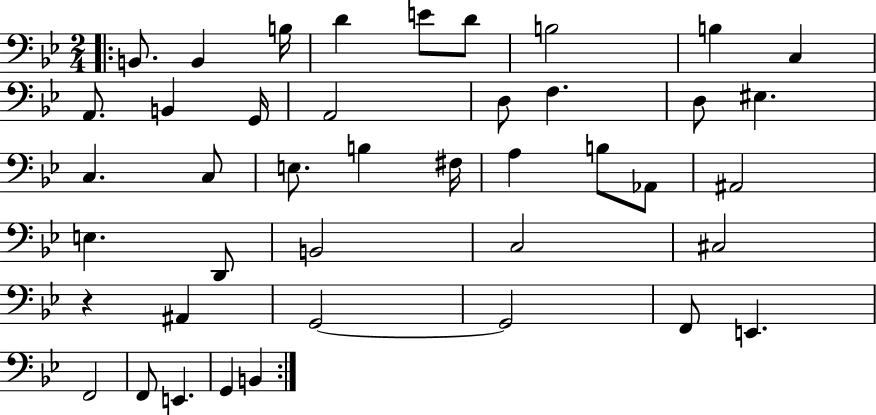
B2/e. B2/q B3/s D4/q E4/e D4/e B3/h B3/q C3/q A2/e. B2/q G2/s A2/h D3/e F3/q. D3/e E#3/q. C3/q. C3/e E3/e. B3/q F#3/s A3/q B3/e Ab2/e A#2/h E3/q. D2/e B2/h C3/h C#3/h R/q A#2/q G2/h G2/h F2/e E2/q. F2/h F2/e E2/q. G2/q B2/q